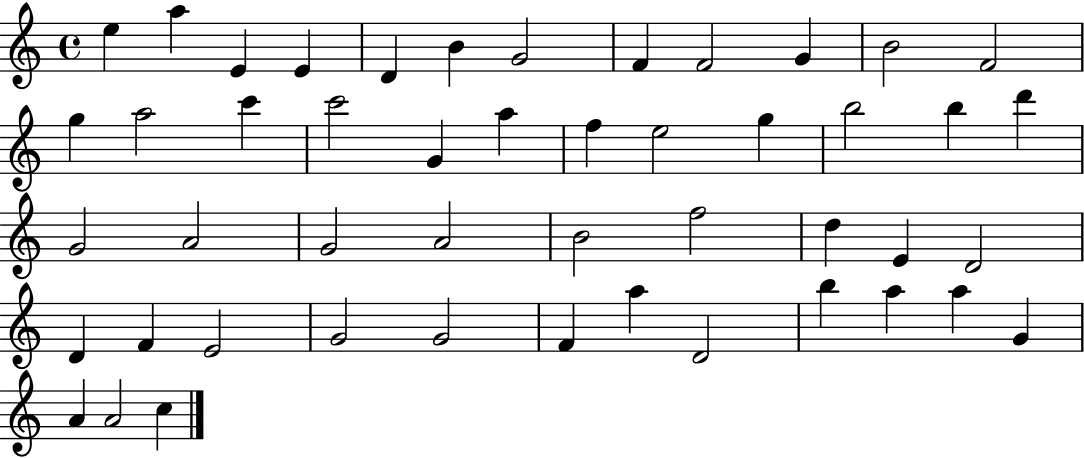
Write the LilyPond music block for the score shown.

{
  \clef treble
  \time 4/4
  \defaultTimeSignature
  \key c \major
  e''4 a''4 e'4 e'4 | d'4 b'4 g'2 | f'4 f'2 g'4 | b'2 f'2 | \break g''4 a''2 c'''4 | c'''2 g'4 a''4 | f''4 e''2 g''4 | b''2 b''4 d'''4 | \break g'2 a'2 | g'2 a'2 | b'2 f''2 | d''4 e'4 d'2 | \break d'4 f'4 e'2 | g'2 g'2 | f'4 a''4 d'2 | b''4 a''4 a''4 g'4 | \break a'4 a'2 c''4 | \bar "|."
}